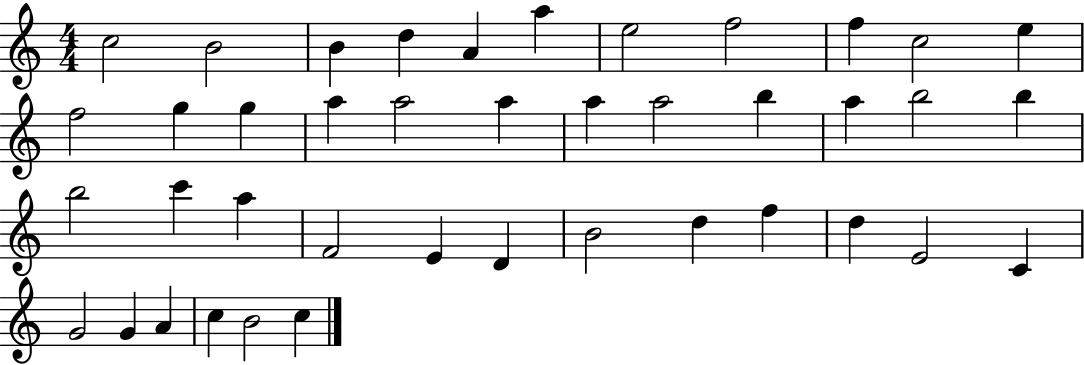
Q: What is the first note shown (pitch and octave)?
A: C5